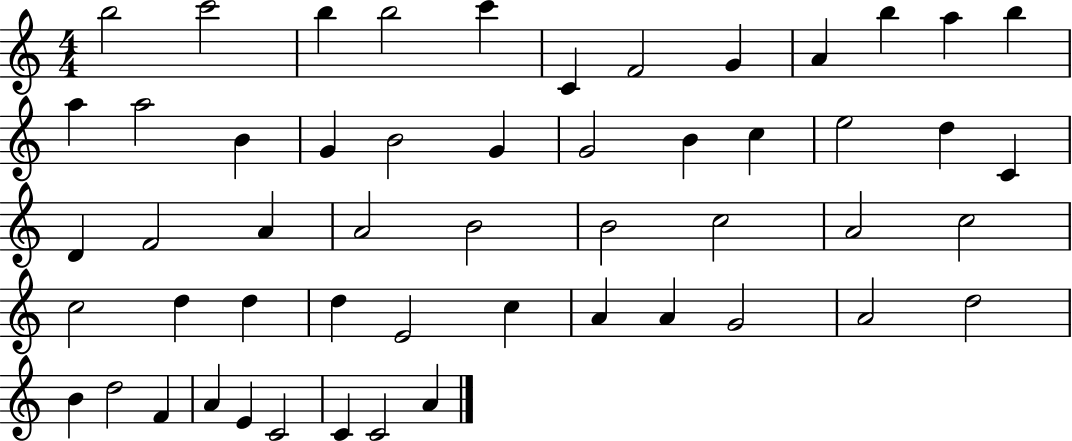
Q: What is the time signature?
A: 4/4